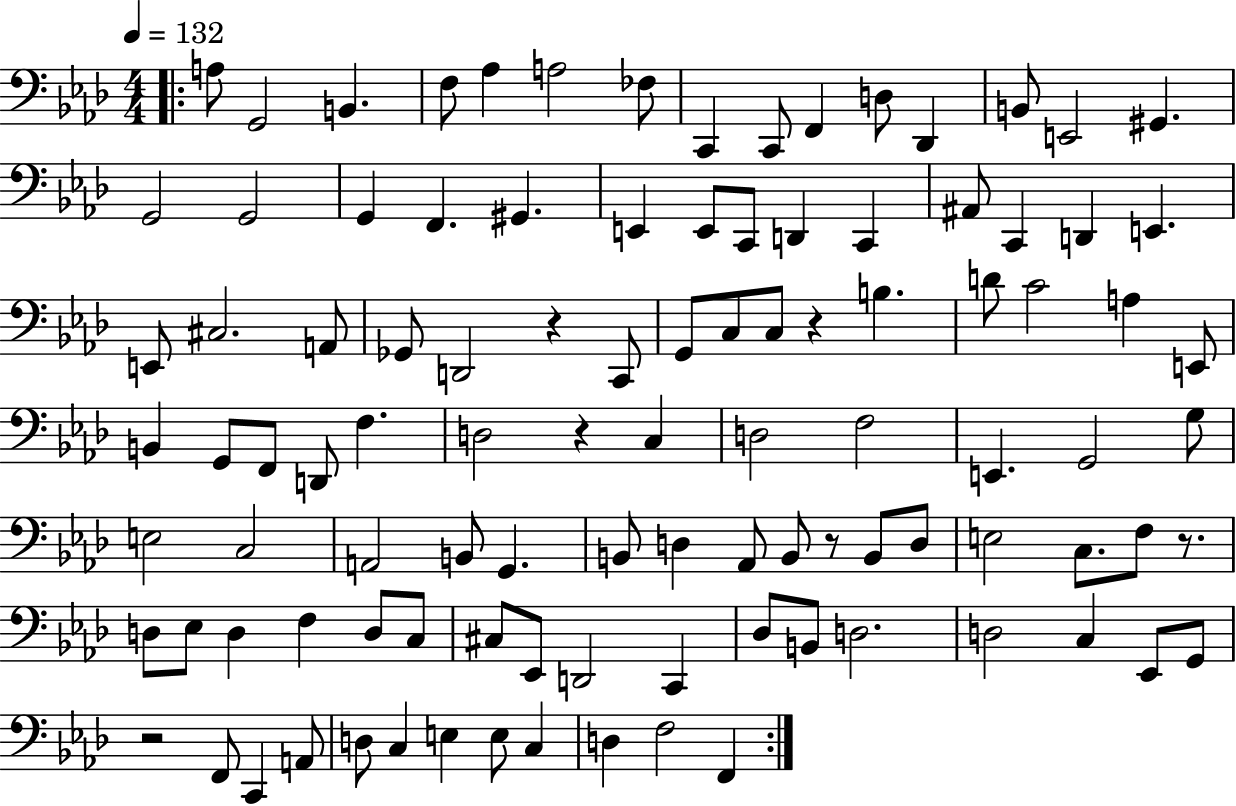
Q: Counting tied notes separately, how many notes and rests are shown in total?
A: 103